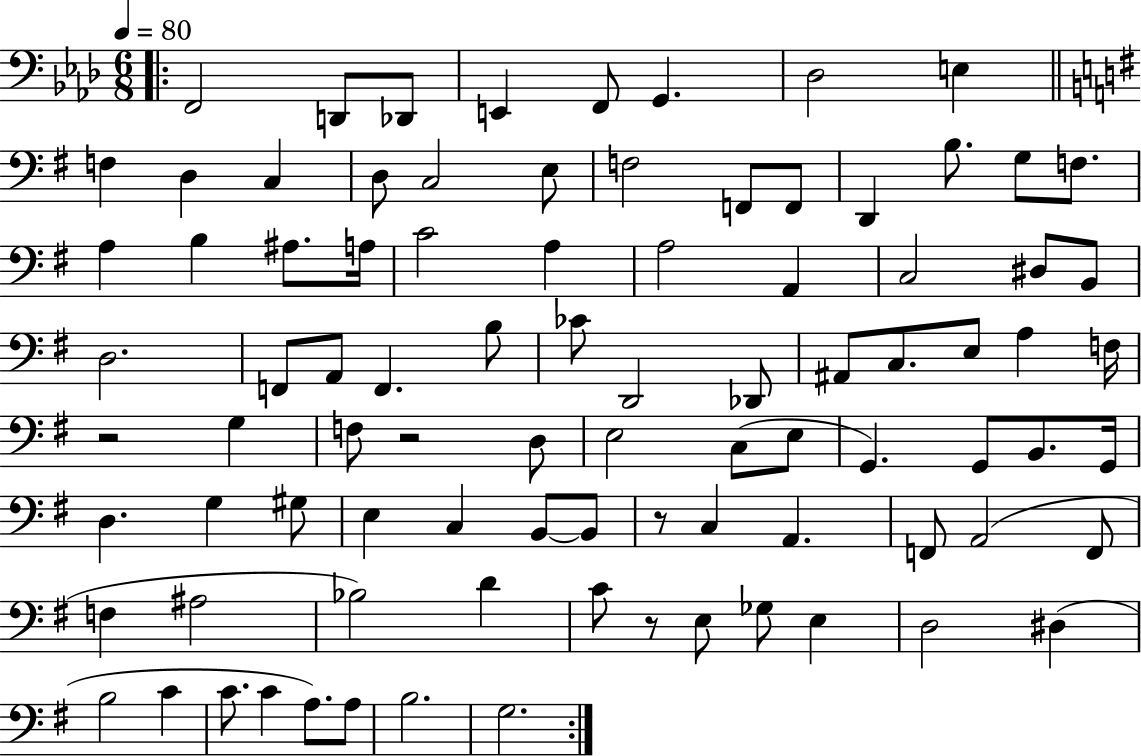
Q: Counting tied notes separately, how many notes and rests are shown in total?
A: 89